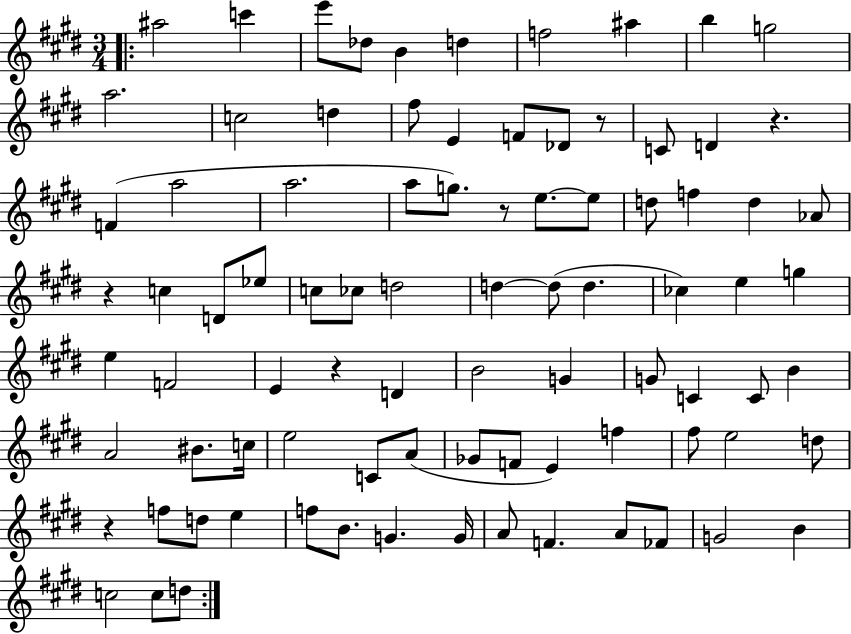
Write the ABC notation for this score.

X:1
T:
M:3/4
L:1/8
K:E
|: ^a4 =c'2 | e' _d B2 =d2 | =f4 ^a2 | b2 =g4 |
a6 | =c4 =d2 | f E2 =F _D z | =C =D2 z3 |
(=F2 a4 | a6 | a =g3/2) z e3/2- e | =d =f2 =d2 _A |
z2 =c2 =D _e | =c _c =d4 | =d2- (=d =d3 | _c2) e2 =g2 |
e2 =F4 | E2 z2 =D2 | B4 =G2 | =G =C2 =C B2 |
A4 ^B3/2 =c/2 | e4 =C (A | _G =F E2) =f2 | f e4 =d |
z2 =f =d e2 | =f B3/2 =G3 =G/2 | A =F3 A _F | =G4 B2 |
=c4 =c =d :|